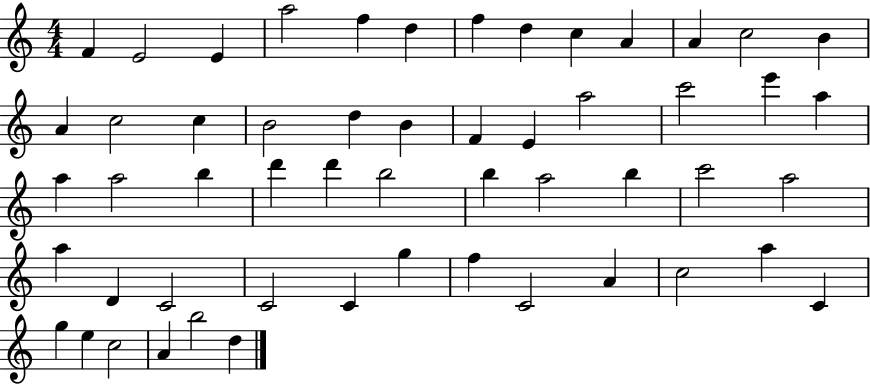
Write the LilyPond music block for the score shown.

{
  \clef treble
  \numericTimeSignature
  \time 4/4
  \key c \major
  f'4 e'2 e'4 | a''2 f''4 d''4 | f''4 d''4 c''4 a'4 | a'4 c''2 b'4 | \break a'4 c''2 c''4 | b'2 d''4 b'4 | f'4 e'4 a''2 | c'''2 e'''4 a''4 | \break a''4 a''2 b''4 | d'''4 d'''4 b''2 | b''4 a''2 b''4 | c'''2 a''2 | \break a''4 d'4 c'2 | c'2 c'4 g''4 | f''4 c'2 a'4 | c''2 a''4 c'4 | \break g''4 e''4 c''2 | a'4 b''2 d''4 | \bar "|."
}